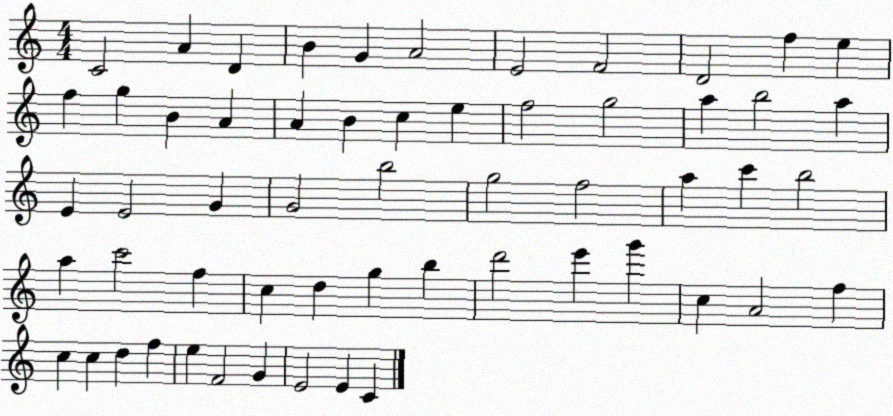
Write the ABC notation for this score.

X:1
T:
M:4/4
L:1/8
K:C
C4 A2 D2 | B2 G2 A4 | E4 F4 | D4 f2 e2 |
f2 g2 B2 A2 | A2 B2 c2 e2 | f4 g4 | a2 b4 a2 |
E2 E4 G2 | G4 b4 | g4 f4 | a2 c'2 b4 |
a2 c'4 f2 | c2 d2 g2 b2 | d'4 e'2 g'2 | c2 A4 f2 |
c2 c2 d2 f2 | e2 F4 G2 | E4 E2 C2 |]